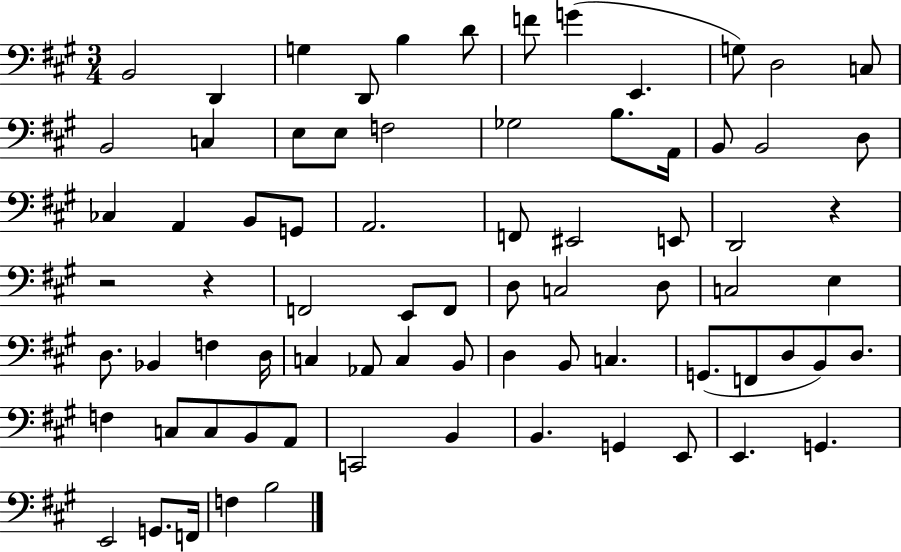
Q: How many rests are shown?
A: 3